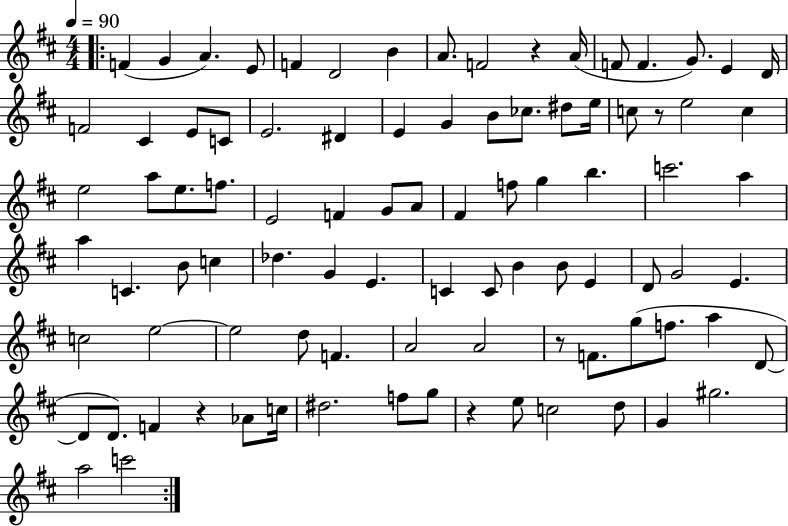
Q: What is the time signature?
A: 4/4